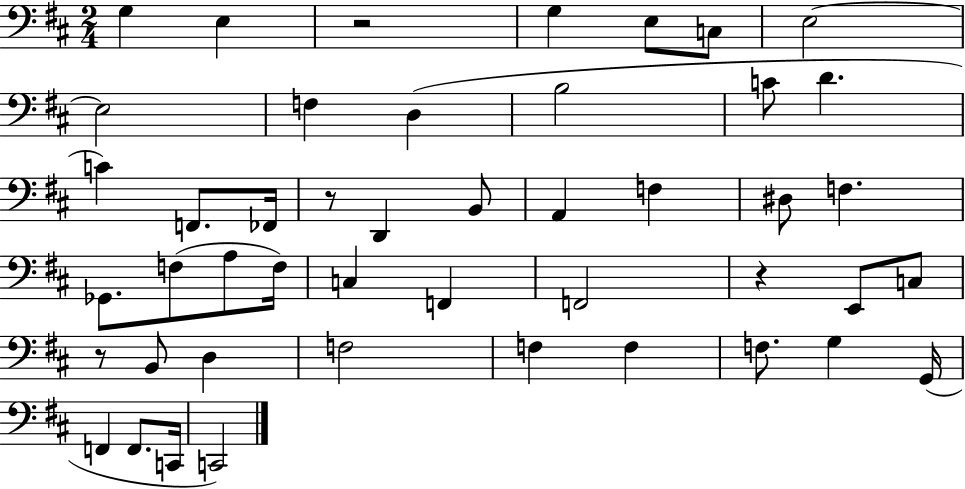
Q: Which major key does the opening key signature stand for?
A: D major